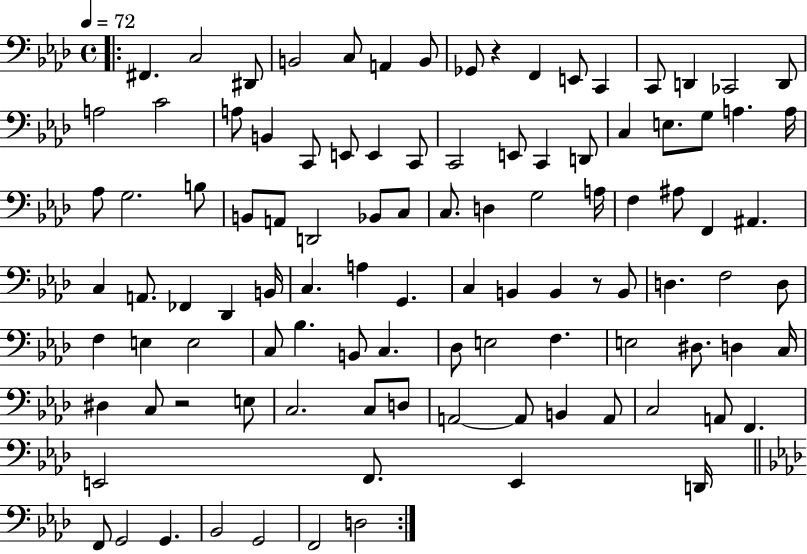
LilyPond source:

{
  \clef bass
  \time 4/4
  \defaultTimeSignature
  \key aes \major
  \tempo 4 = 72
  \repeat volta 2 { \bar ".|:" fis,4. c2 dis,8 | b,2 c8 a,4 b,8 | ges,8 r4 f,4 e,8 c,4 | c,8 d,4 ces,2 d,8 | \break a2 c'2 | a8 b,4 c,8 e,8 e,4 c,8 | c,2 e,8 c,4 d,8 | c4 e8. g8 a4. a16 | \break aes8 g2. b8 | b,8 a,8 d,2 bes,8 c8 | c8. d4 g2 a16 | f4 ais8 f,4 ais,4. | \break c4 a,8. fes,4 des,4 b,16 | c4. a4 g,4. | c4 b,4 b,4 r8 b,8 | d4. f2 d8 | \break f4 e4 e2 | c8 bes4. b,8 c4. | des8 e2 f4. | e2 dis8. d4 c16 | \break dis4 c8 r2 e8 | c2. c8 d8 | a,2~ a,8 b,4 a,8 | c2 a,8 f,4. | \break e,2 f,8. e,4 d,16 | \bar "||" \break \key aes \major f,8 g,2 g,4. | bes,2 g,2 | f,2 d2 | }
}